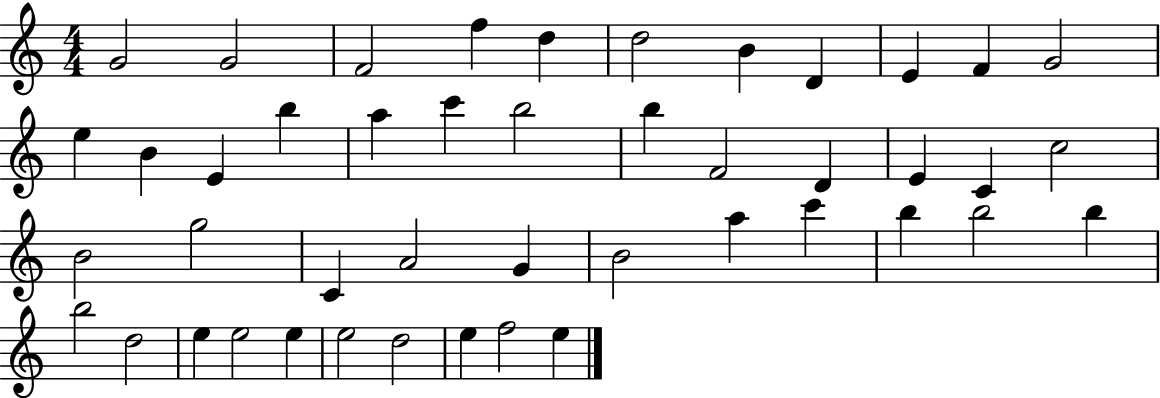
G4/h G4/h F4/h F5/q D5/q D5/h B4/q D4/q E4/q F4/q G4/h E5/q B4/q E4/q B5/q A5/q C6/q B5/h B5/q F4/h D4/q E4/q C4/q C5/h B4/h G5/h C4/q A4/h G4/q B4/h A5/q C6/q B5/q B5/h B5/q B5/h D5/h E5/q E5/h E5/q E5/h D5/h E5/q F5/h E5/q